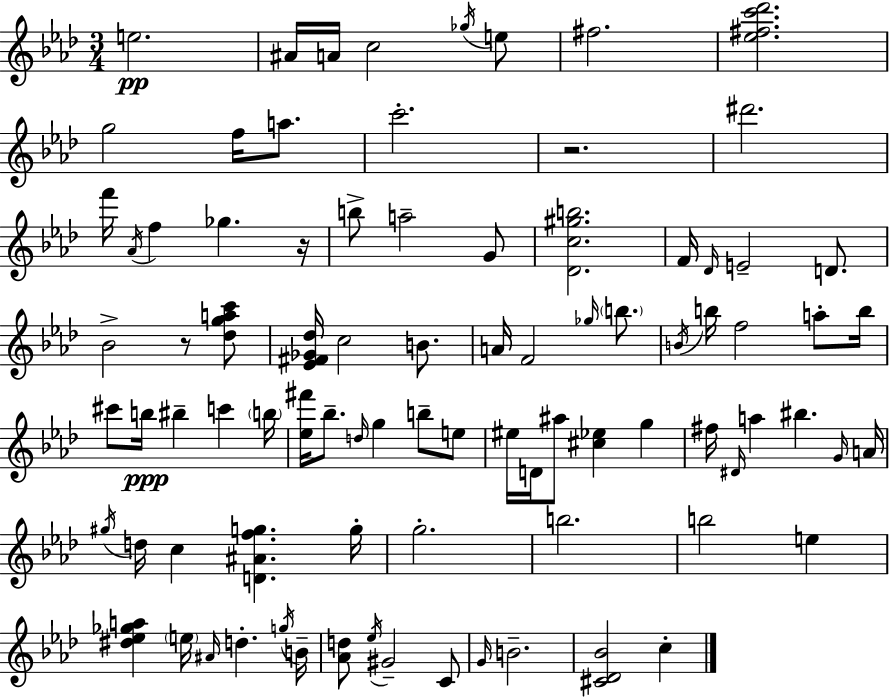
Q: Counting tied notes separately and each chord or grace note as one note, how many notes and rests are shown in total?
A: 87